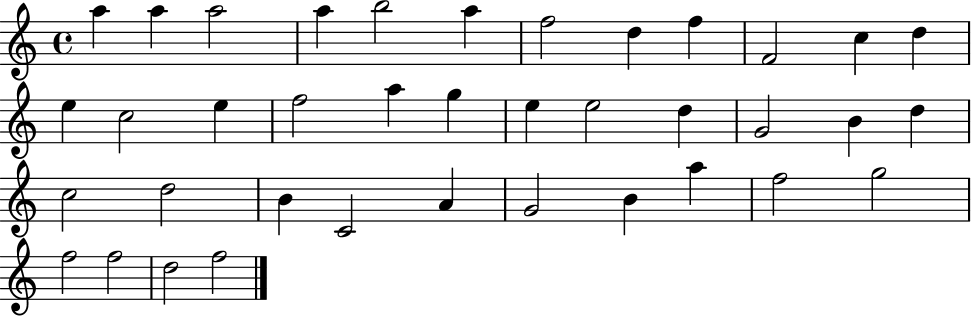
A5/q A5/q A5/h A5/q B5/h A5/q F5/h D5/q F5/q F4/h C5/q D5/q E5/q C5/h E5/q F5/h A5/q G5/q E5/q E5/h D5/q G4/h B4/q D5/q C5/h D5/h B4/q C4/h A4/q G4/h B4/q A5/q F5/h G5/h F5/h F5/h D5/h F5/h